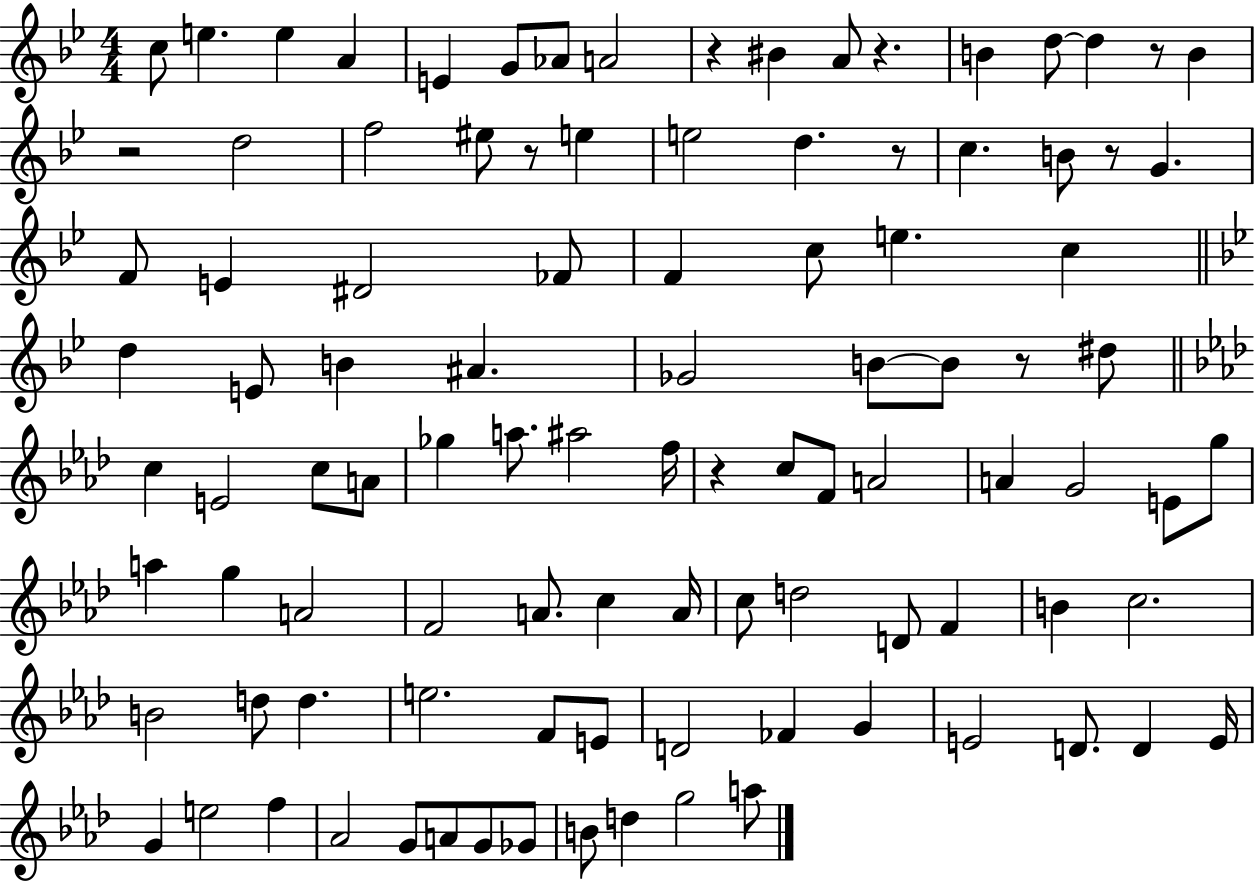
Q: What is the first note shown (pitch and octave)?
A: C5